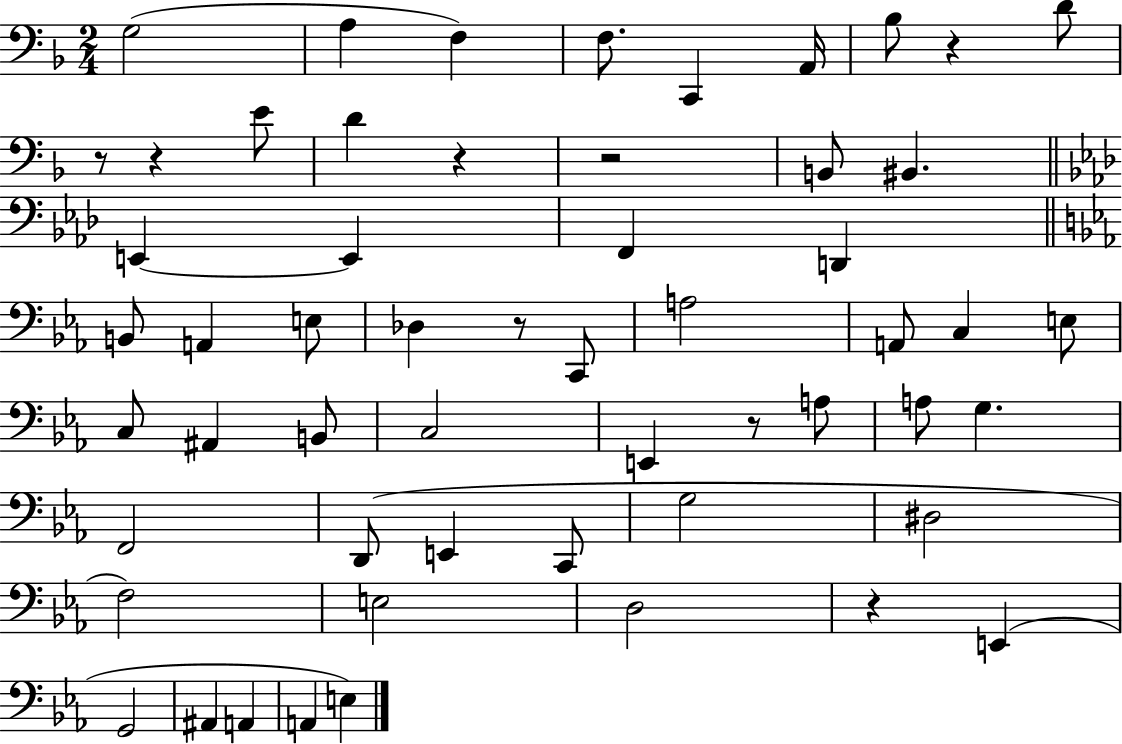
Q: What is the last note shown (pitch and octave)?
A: E3